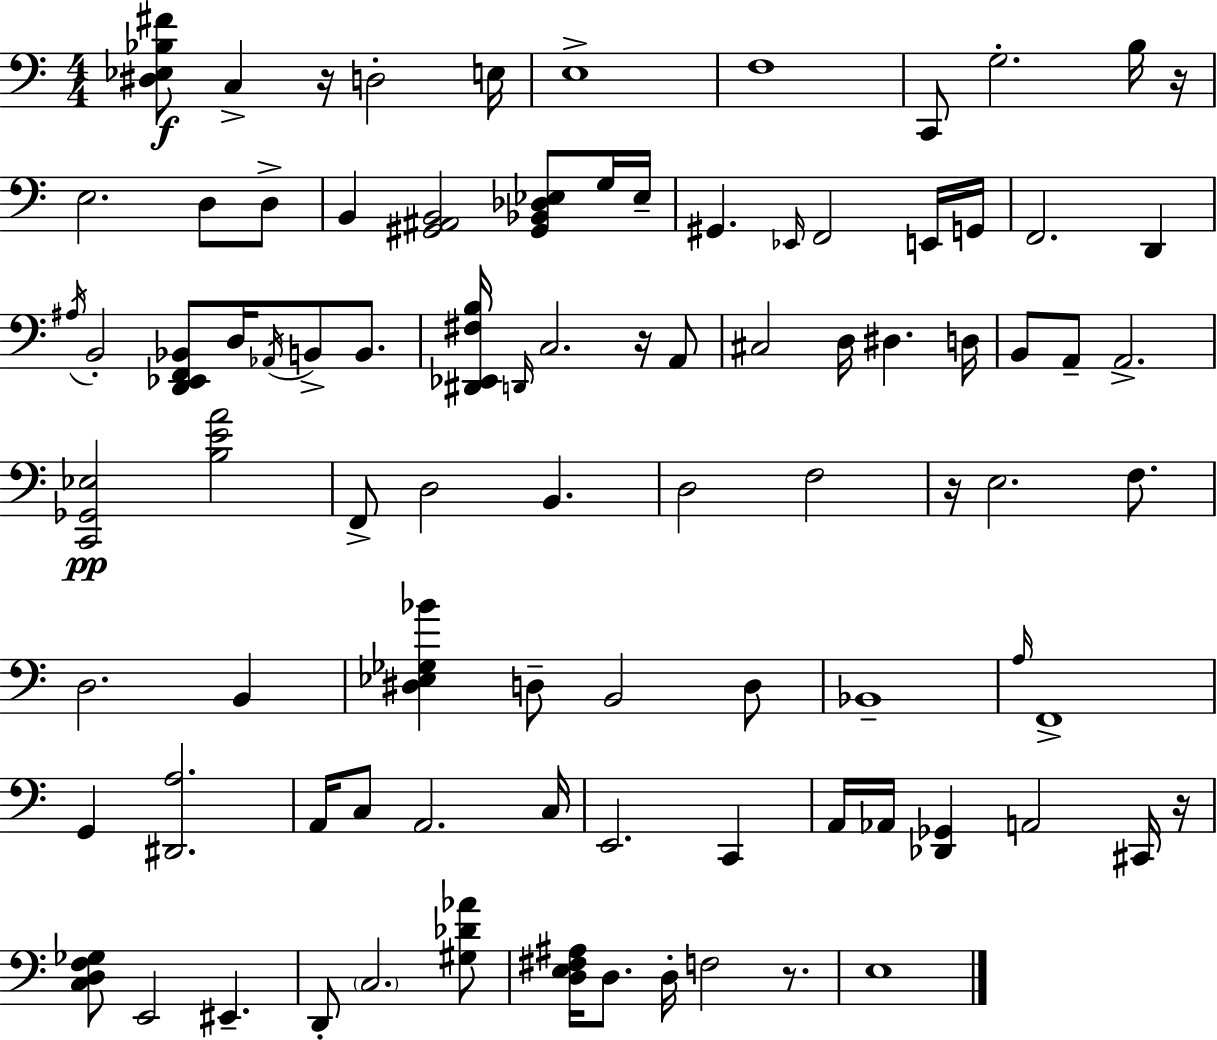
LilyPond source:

{
  \clef bass
  \numericTimeSignature
  \time 4/4
  \key a \minor
  <dis ees bes fis'>8\f c4-> r16 d2-. e16 | e1-> | f1 | c,8 g2.-. b16 r16 | \break e2. d8 d8-> | b,4 <gis, ais, b,>2 <gis, bes, des ees>8 g16 ees16-- | gis,4. \grace { ees,16 } f,2 e,16 g,16 | f,2. d,4 | \break \acciaccatura { ais16 } b,2-. <d, ees, f, bes,>8 d16 \acciaccatura { aes,16 } b,8-> b,8. | <dis, ees, fis b>16 \grace { d,16 } c2. r16 a,8 | cis2 d16 dis4. d16 | b,8 a,8-- a,2.-> | \break <c, ges, ees>2\pp <b e' a'>2 | f,8-> d2 b,4. | d2 f2 | r16 e2. f8. | \break d2. b,4 | <dis ees ges bes'>4 d8-- b,2 d8 | bes,1-- | \grace { a16 } f,1-> | \break g,4 <dis, a>2. | a,16 c8 a,2. c16 | e,2. c,4 | a,16 aes,16 <des, ges,>4 a,2 cis,16 r16 | \break <c d f ges>8 e,2 eis,4.-- | d,8-. \parenthesize c2. <gis des' aes'>8 | <d e fis ais>16 d8. d16-. f2 r8. | e1 | \break \bar "|."
}